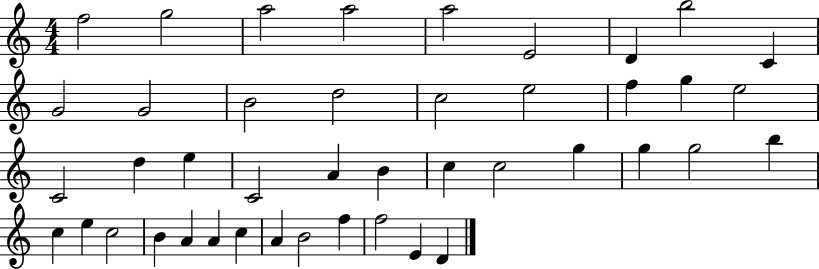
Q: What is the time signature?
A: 4/4